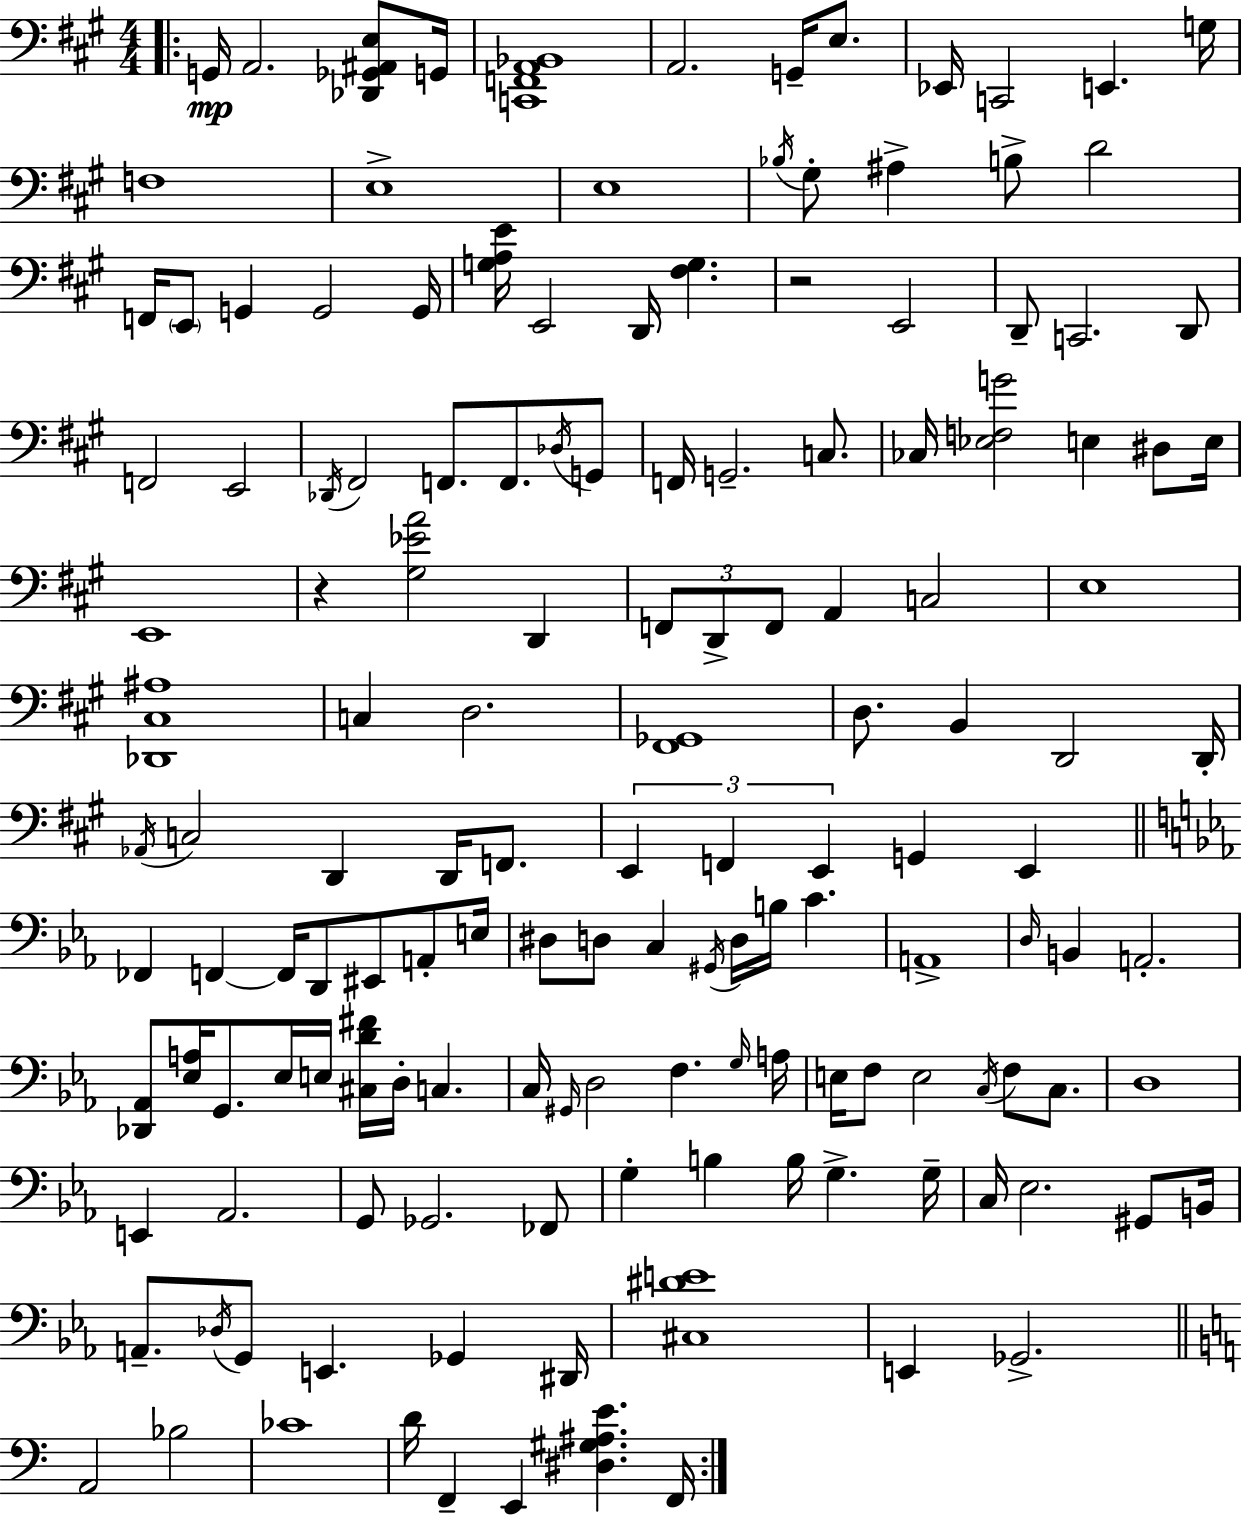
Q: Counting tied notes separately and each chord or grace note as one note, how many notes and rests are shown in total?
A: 148